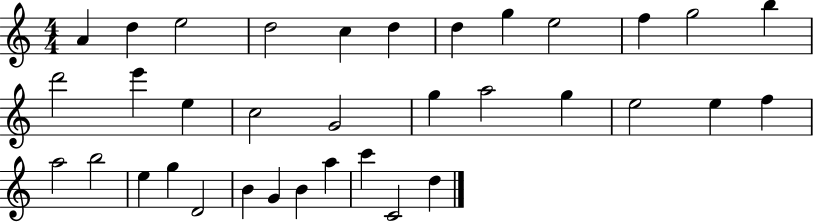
X:1
T:
M:4/4
L:1/8
K:C
A2 d2 e4 | d4 c2 d2 | d2 g2 e4 | f2 g4 b2 |
d'4 e'2 e2 | c4 G4 | g2 a4 g2 | e4 e2 f2 |
a4 b4 | e2 g2 D4 | B2 G2 B2 a2 | c'2 C4 d2 |]